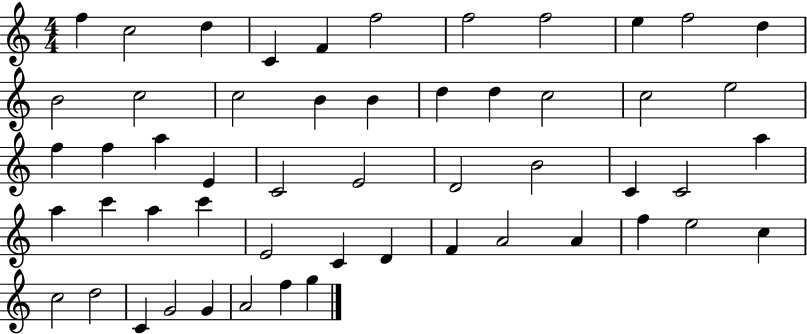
F5/q C5/h D5/q C4/q F4/q F5/h F5/h F5/h E5/q F5/h D5/q B4/h C5/h C5/h B4/q B4/q D5/q D5/q C5/h C5/h E5/h F5/q F5/q A5/q E4/q C4/h E4/h D4/h B4/h C4/q C4/h A5/q A5/q C6/q A5/q C6/q E4/h C4/q D4/q F4/q A4/h A4/q F5/q E5/h C5/q C5/h D5/h C4/q G4/h G4/q A4/h F5/q G5/q